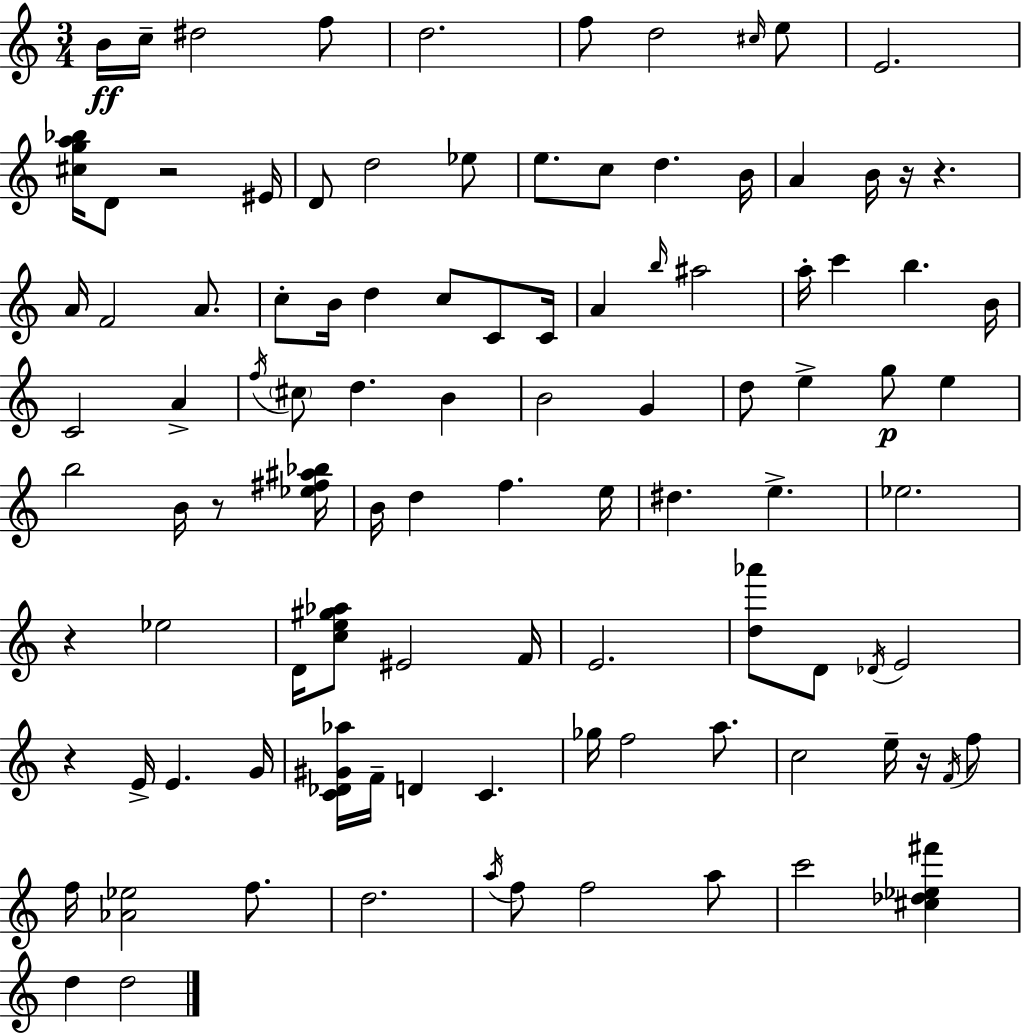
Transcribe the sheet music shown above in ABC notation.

X:1
T:
M:3/4
L:1/8
K:C
!ff!B/2 !tenuto!c/2 ^d4 f | d6 | f d4 {^c/2} e | E6 |
[^cga_b]/2 D z4 ^E/2 | D d4 _e | e3/2 c d3 B/2 | A2 B/2 z/2 z3 |
A/2 F4 A3/2 | .c B/2 d2 c C C/2 | A2 {b/2} ^a4 | .a/2 c'2 b3 B/2 |
C4 !accent!A2 | {/f/2} ^c d3 B2 | B4 G2 | d !accent!e2 !p!g e2 |
b4 B/2 z [_e^f^a_b]/2 | B/2 d2 f3 e/2 | ^d3 !accent!e3 | _e6 |
z2 _e4 | D/2 [ce^g_a] ^E4 F/2 | E6 | [d_a'] D {/_D/2} E4 |
z2 !accent!E/2 E3 G/2 | [C_D^G_a]/2 !tenuto!F/2 =D2 C3 | _g/2 f4 a3/2 | c4 !tenuto!e/2 z/2 {/F/2} f |
f/2 [_A_e]4 f3/2 | d6 | {/a/2} f f4 a | c'4 [^c_d_e^f']2 |
d2 d4 |]